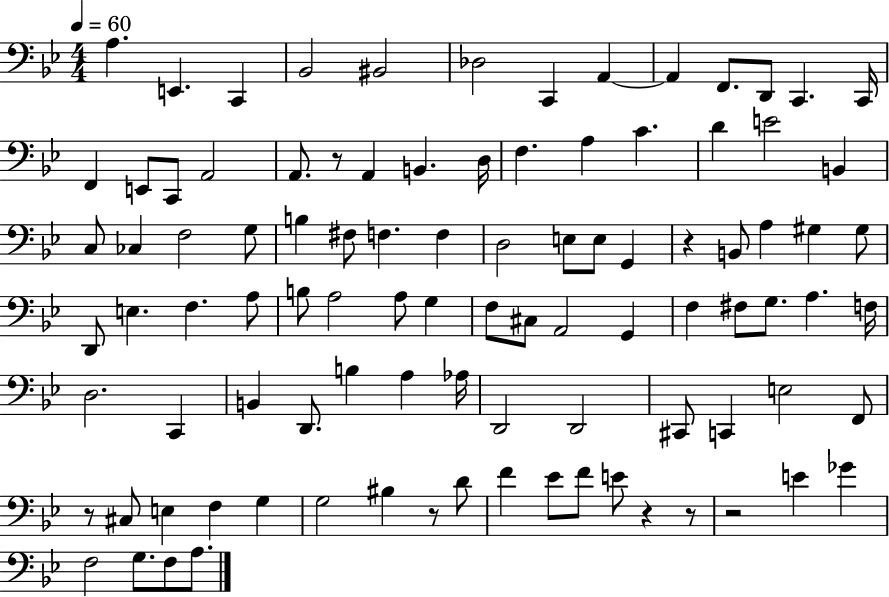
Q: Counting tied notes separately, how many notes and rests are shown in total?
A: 97